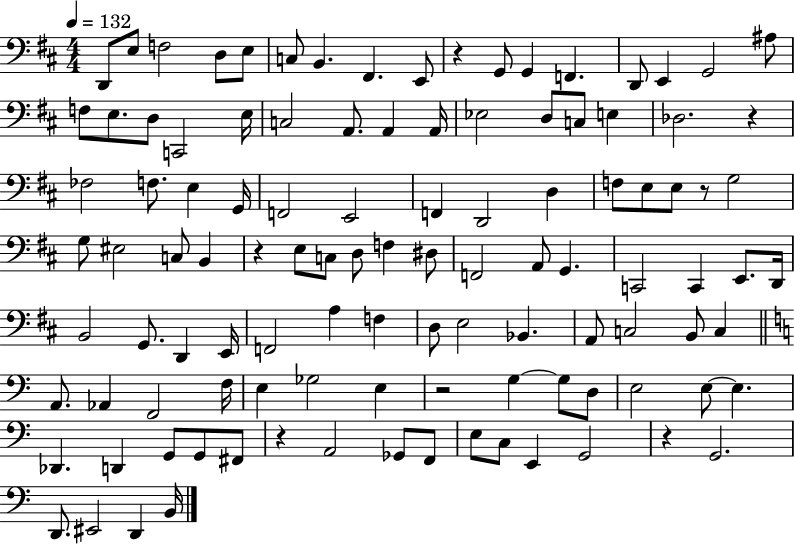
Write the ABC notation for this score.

X:1
T:
M:4/4
L:1/8
Q:1/4=132
K:D clef=bass
D,, E, =F,4 D, E, | =C, B,,3 F,,3 E,, | z2 G,, G,,2 =F,,3 | D,, E,,2 G,,4 ^A, |
=F, E,3/2 D, =C,,4 E,/2 | =C,4 A,,3/2 A,,2 A,,/2 | _E,4 D, =C, =E,2 | _D,6 z2 |
_F,4 =F,3/2 E,2 G,,/2 | =F,,4 E,,4 | =F,,2 D,,4 D,2 | =F, E, E, z G,4 |
G, ^E,4 =C, B,,2 | z2 E, =C, D, =F,2 ^D, | =F,,4 A,, G,,3 | =C,,4 =C,,2 E,,3/2 D,,/2 |
B,,4 G,,3/2 D,,2 E,,/2 | =F,,4 A,2 =F,2 | D, E,4 _B,,3 | A,, =C,4 B,, =C,2 ||
K:C clef=bass
A,,3/2 _A,,2 F,,4 F,/2 | E,2 _G,4 E,2 | z4 G,2- G, D, | E,4 E,- E,3 |
_D,,3 =D,,2 G,, G,, ^F,, | z2 A,,4 _G,, F,, | E, C, E,,2 G,,4 | z2 G,,6 |
D,,3/2 ^E,,4 D,,2 B,,/2 |]